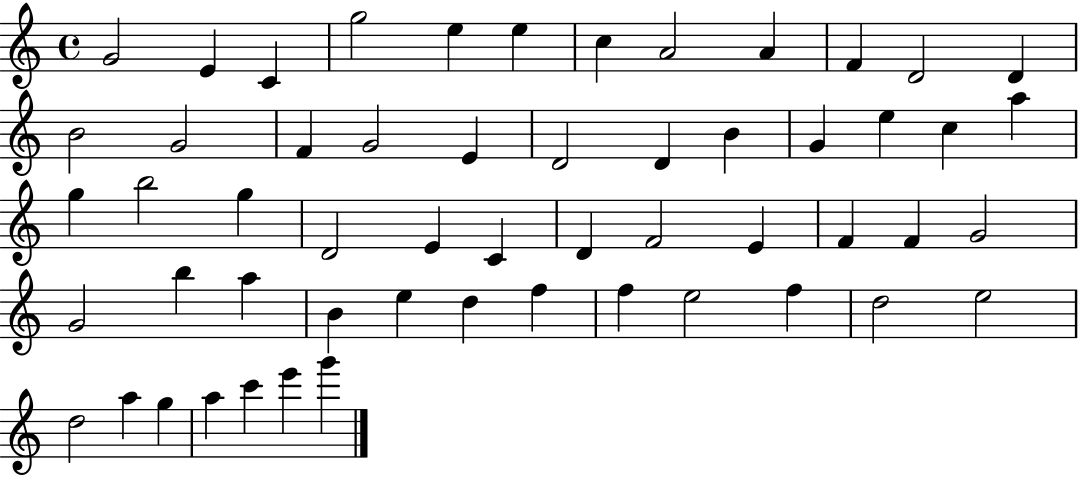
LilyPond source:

{
  \clef treble
  \time 4/4
  \defaultTimeSignature
  \key c \major
  g'2 e'4 c'4 | g''2 e''4 e''4 | c''4 a'2 a'4 | f'4 d'2 d'4 | \break b'2 g'2 | f'4 g'2 e'4 | d'2 d'4 b'4 | g'4 e''4 c''4 a''4 | \break g''4 b''2 g''4 | d'2 e'4 c'4 | d'4 f'2 e'4 | f'4 f'4 g'2 | \break g'2 b''4 a''4 | b'4 e''4 d''4 f''4 | f''4 e''2 f''4 | d''2 e''2 | \break d''2 a''4 g''4 | a''4 c'''4 e'''4 g'''4 | \bar "|."
}